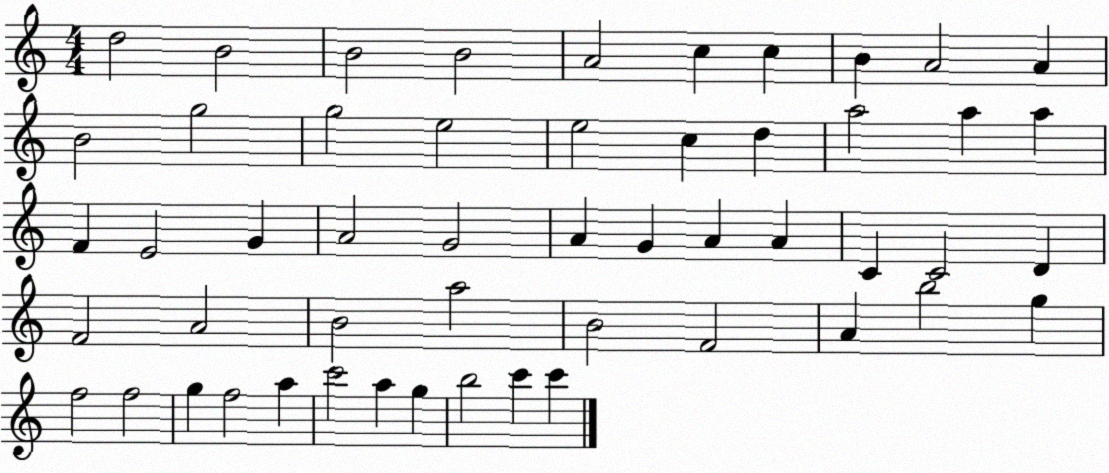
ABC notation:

X:1
T:
M:4/4
L:1/8
K:C
d4 B4 | B4 B4 | A4 c2 c2 | B2 A4 A2 |
B4 g4 | g4 e4 | e4 c2 d2 | a4 a2 a2 |
F2 E4 G2 | A4 G4 | A2 G2 A2 A2 | C2 C4 D2 |
F4 A4 | B4 a4 | B4 F4 | A2 b4 g2 |
f4 f4 | g2 f4 a2 | c'4 a2 g2 | b4 c'2 c'2 |]